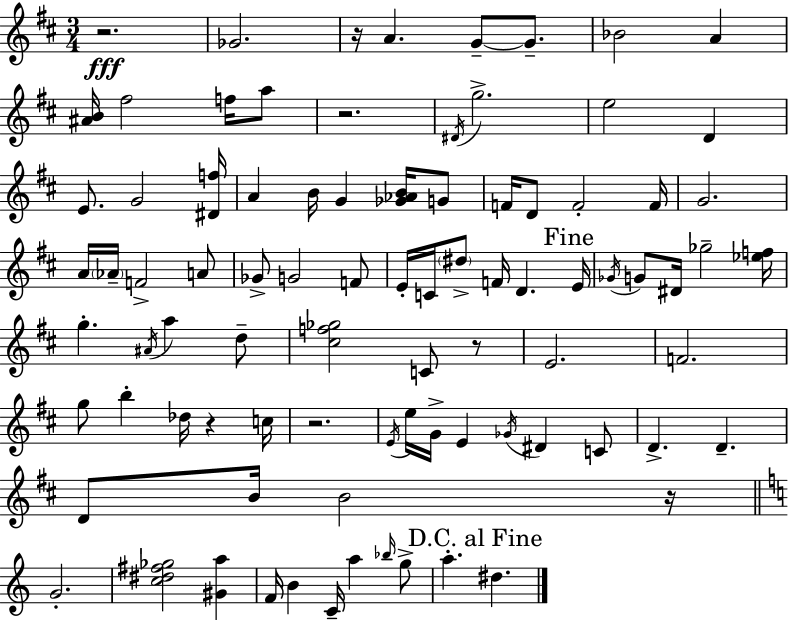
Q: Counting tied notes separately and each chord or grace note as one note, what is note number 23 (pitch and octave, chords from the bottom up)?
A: F4